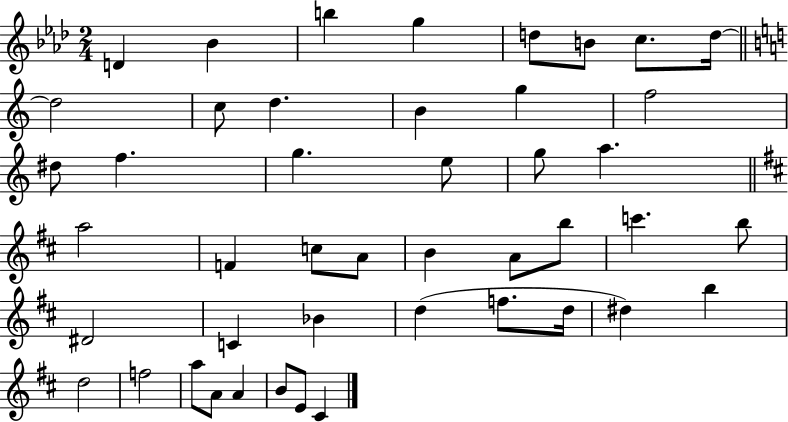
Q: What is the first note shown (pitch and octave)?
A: D4